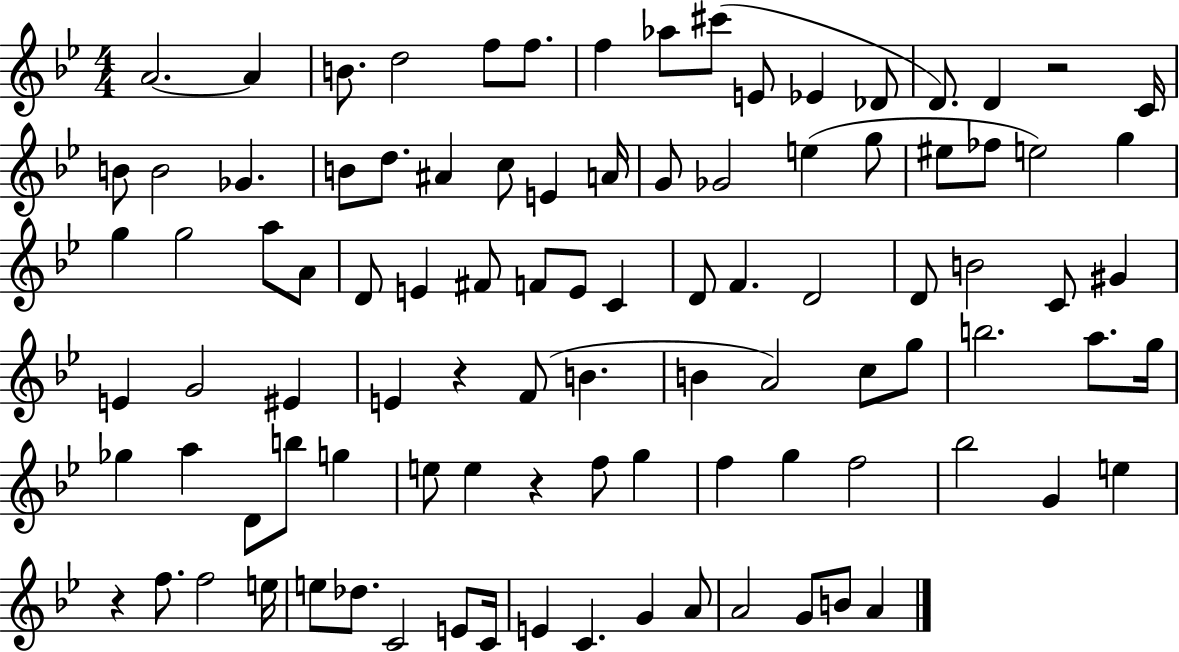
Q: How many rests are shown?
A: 4